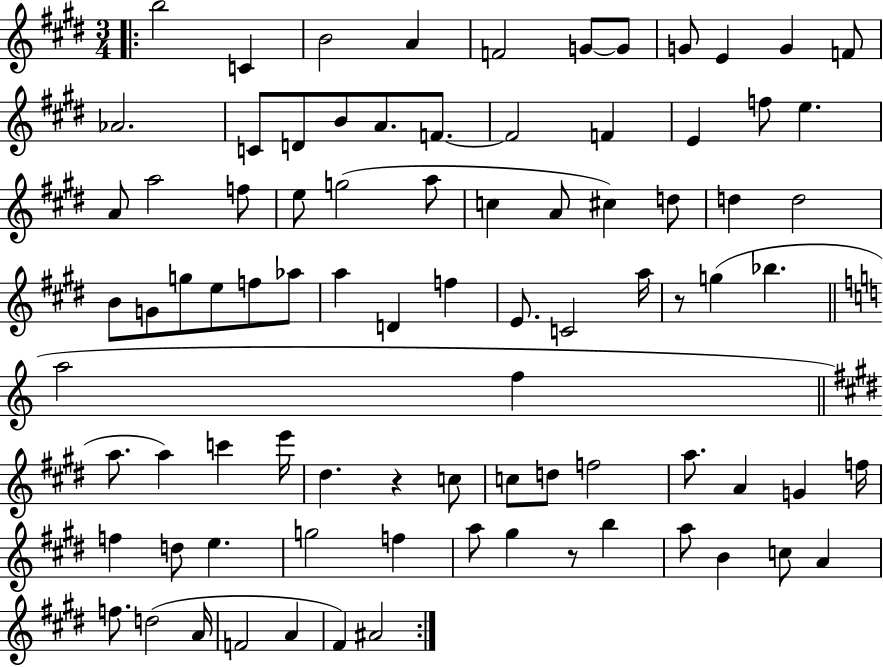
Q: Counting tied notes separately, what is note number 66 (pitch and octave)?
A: E5